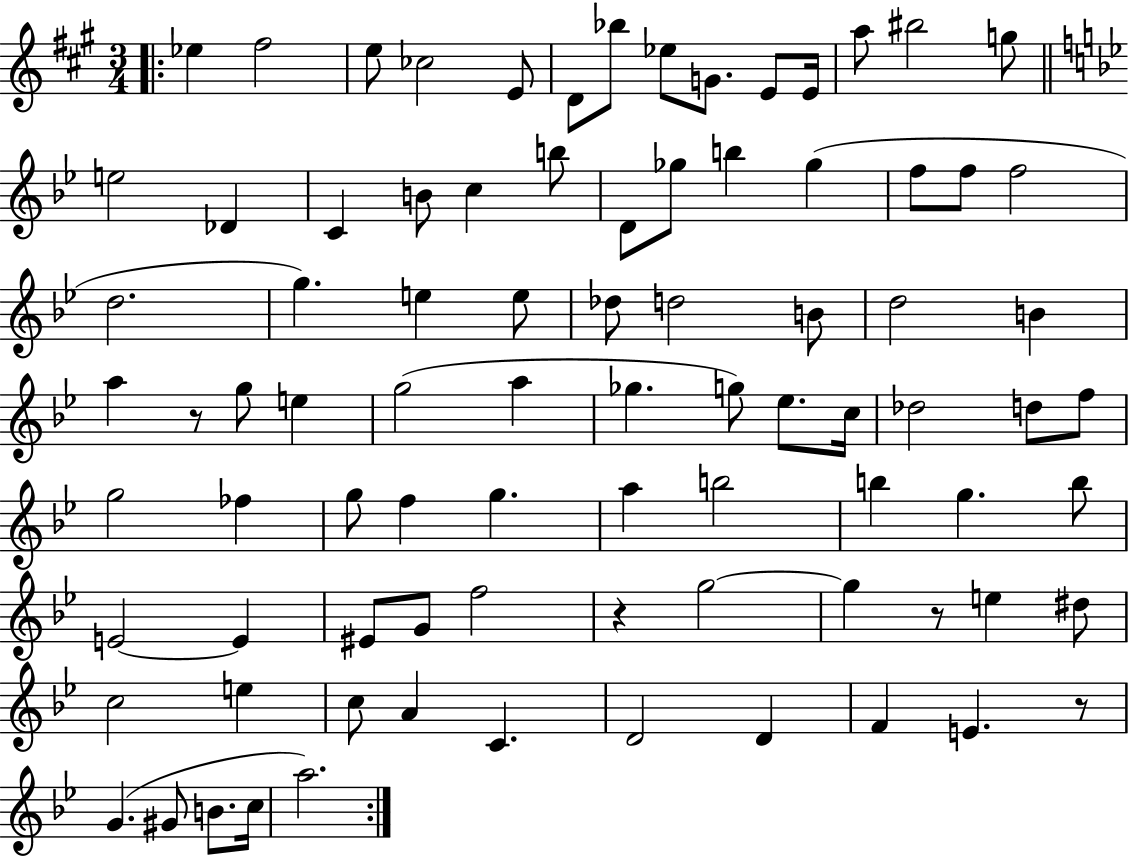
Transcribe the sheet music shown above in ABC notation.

X:1
T:
M:3/4
L:1/8
K:A
|: _e2 f4 | e _c4 E | D _b _e =G3/2 =E =E/2 | a ^b4 =g ||
K:Bb
=e4 _D2 | C2 =B c2 =b | D _g =b2 (_g2 | f f f4 |
d6 | g3) =e2 =e | _d =d4 =B | d4 =B2 |
a2 z g =e2 | (g4 a2 | _g3 =g) e3/2 c/2 | _d4 =d f |
g4 _f2 | g f2 g3 | a2 =b4 | =b2 g3 =b |
=E4- =E2 | ^E G f4 | z2 g4- | g2 z =e2 ^d |
c4 =e2 | c A2 C3 | D4 D2 | F2 =E3 z |
(G3 ^G =B3/2 c/2 | a6) :|